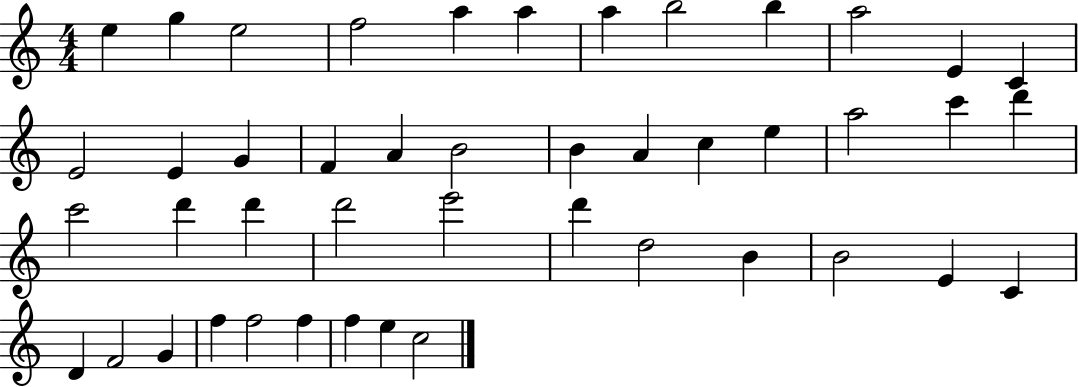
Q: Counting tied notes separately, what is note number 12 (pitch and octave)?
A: C4